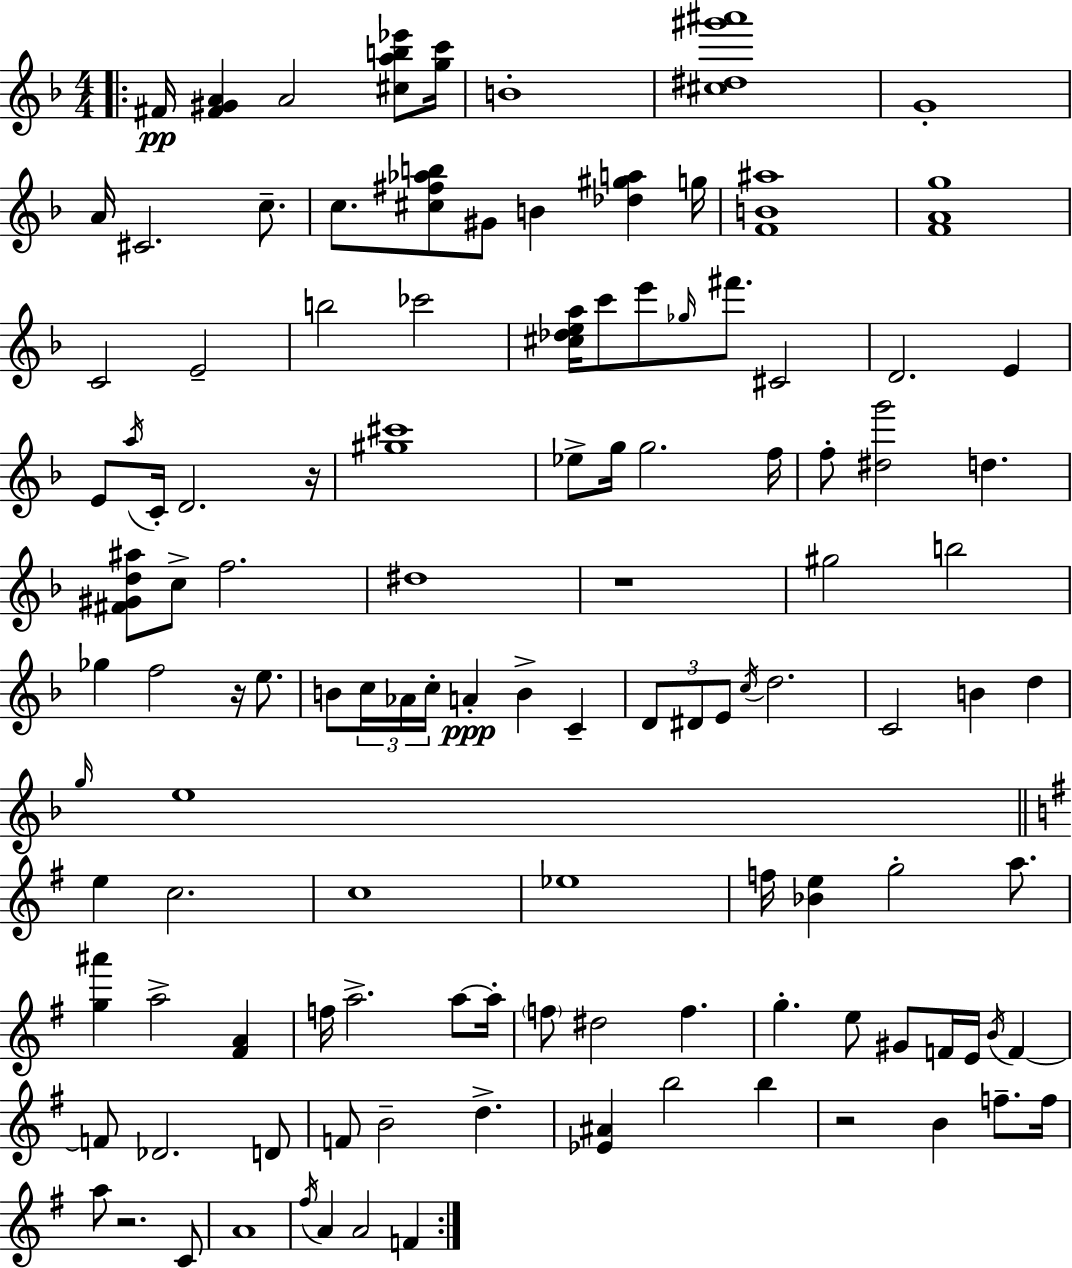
F#4/s [F#4,G#4,A4]/q A4/h [C#5,A5,B5,Eb6]/e [G5,C6]/s B4/w [C#5,D#5,G#6,A#6]/w G4/w A4/s C#4/h. C5/e. C5/e. [C#5,F#5,Ab5,B5]/e G#4/e B4/q [Db5,G#5,A5]/q G5/s [F4,B4,A#5]/w [F4,A4,G5]/w C4/h E4/h B5/h Cb6/h [C#5,Db5,E5,A5]/s C6/e E6/e {Gb5/s} F#6/e. C#4/h D4/h. E4/q E4/e {A5/s} C4/s D4/h. R/s [G#5,C#6]/w Eb5/e G5/s G5/h. F5/s F5/e [D#5,G6]/h D5/q. [F#4,G#4,D5,A#5]/e C5/e F5/h. D#5/w R/w G#5/h B5/h Gb5/q F5/h R/s E5/e. B4/e 3(C5/s Ab4/s C5/s) A4/q B4/q C4/q 3(D4/e D#4/e E4/e) {C5/s} D5/h. C4/h B4/q D5/q {G5/s} E5/w E5/q C5/h. C5/w Eb5/w F5/s [Bb4,E5]/q G5/h A5/e. [G5,A#6]/q A5/h [F#4,A4]/q F5/s A5/h. A5/e A5/s F5/e D#5/h F5/q. G5/q. E5/e G#4/e F4/s E4/s {B4/s} F4/q F4/e Db4/h. D4/e F4/e B4/h D5/q. [Eb4,A#4]/q B5/h B5/q R/h B4/q F5/e. F5/s A5/e R/h. C4/e A4/w {F#5/s} A4/q A4/h F4/q